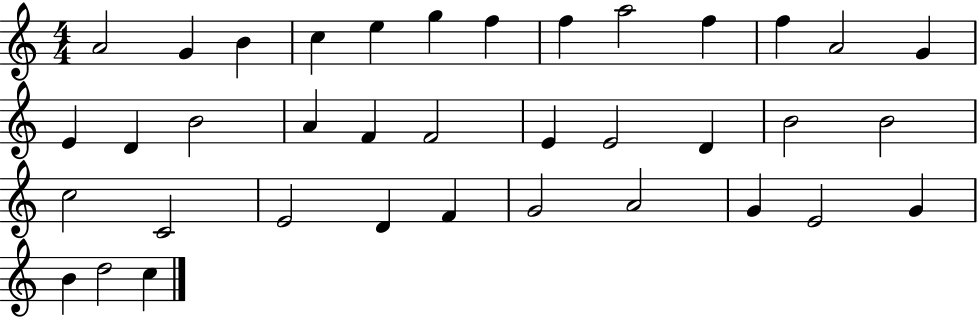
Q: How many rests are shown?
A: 0